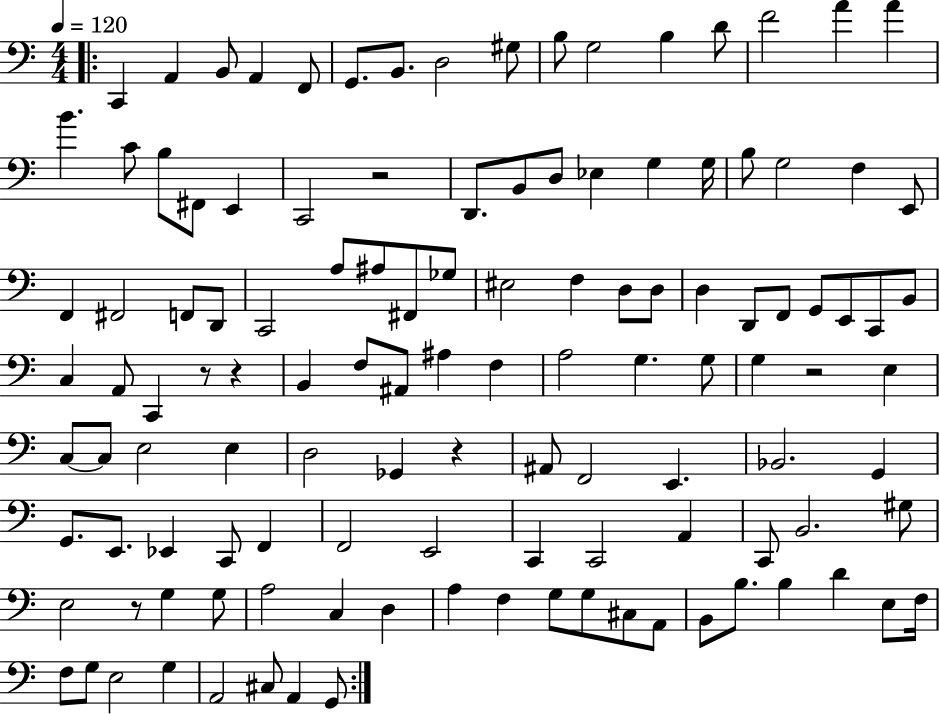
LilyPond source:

{
  \clef bass
  \numericTimeSignature
  \time 4/4
  \key c \major
  \tempo 4 = 120
  \repeat volta 2 { \bar ".|:" c,4 a,4 b,8 a,4 f,8 | g,8. b,8. d2 gis8 | b8 g2 b4 d'8 | f'2 a'4 a'4 | \break b'4. c'8 b8 fis,8 e,4 | c,2 r2 | d,8. b,8 d8 ees4 g4 g16 | b8 g2 f4 e,8 | \break f,4 fis,2 f,8 d,8 | c,2 a8 ais8 fis,8 ges8 | eis2 f4 d8 d8 | d4 d,8 f,8 g,8 e,8 c,8 b,8 | \break c4 a,8 c,4 r8 r4 | b,4 f8 ais,8 ais4 f4 | a2 g4. g8 | g4 r2 e4 | \break c8~ c8 e2 e4 | d2 ges,4 r4 | ais,8 f,2 e,4. | bes,2. g,4 | \break g,8. e,8. ees,4 c,8 f,4 | f,2 e,2 | c,4 c,2 a,4 | c,8 b,2. gis8 | \break e2 r8 g4 g8 | a2 c4 d4 | a4 f4 g8 g8 cis8 a,8 | b,8 b8. b4 d'4 e8 f16 | \break f8 g8 e2 g4 | a,2 cis8 a,4 g,8 | }
}